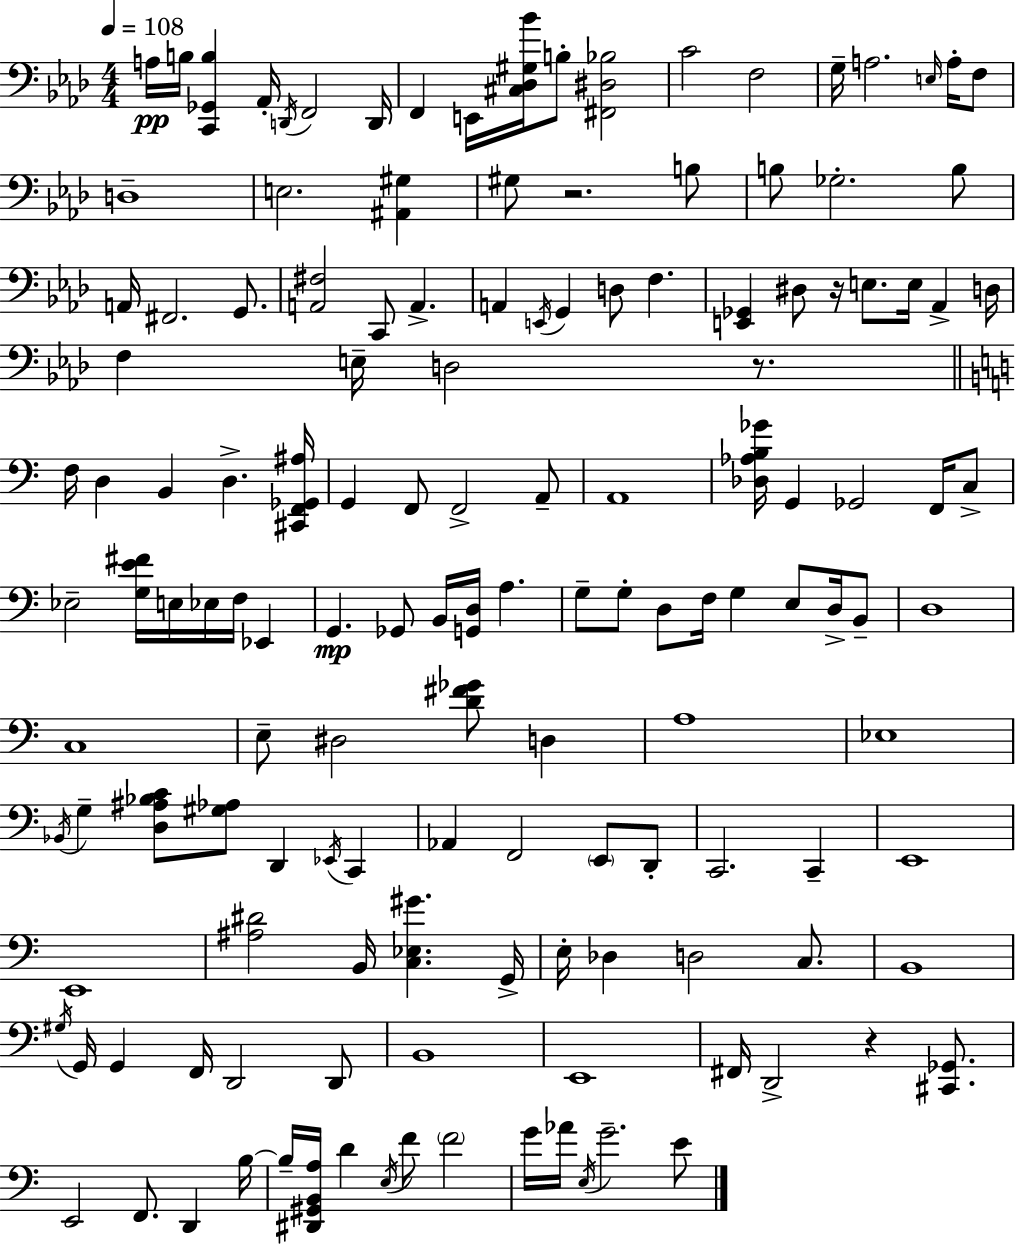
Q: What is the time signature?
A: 4/4